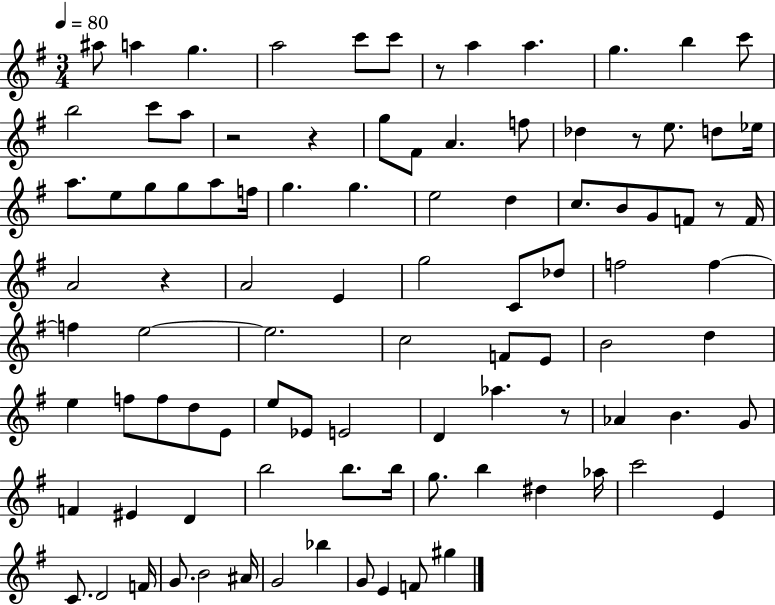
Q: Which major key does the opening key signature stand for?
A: G major